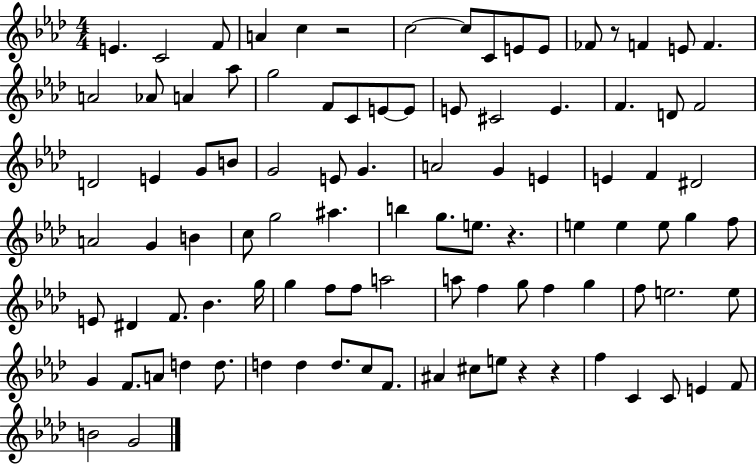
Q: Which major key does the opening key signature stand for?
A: Ab major